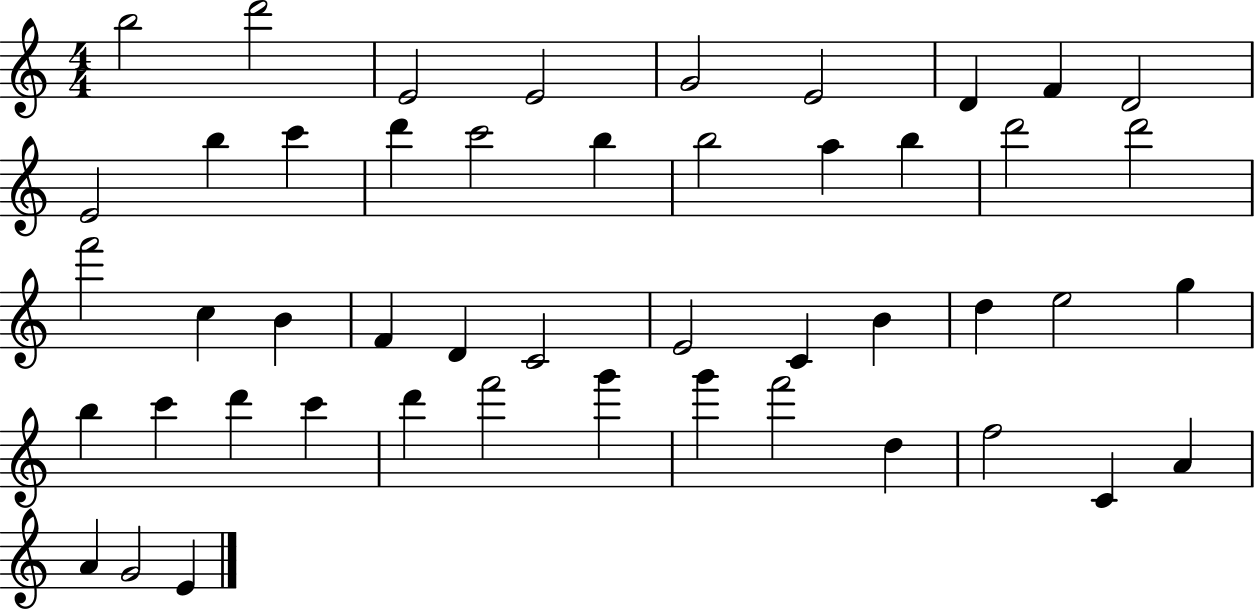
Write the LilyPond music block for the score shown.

{
  \clef treble
  \numericTimeSignature
  \time 4/4
  \key c \major
  b''2 d'''2 | e'2 e'2 | g'2 e'2 | d'4 f'4 d'2 | \break e'2 b''4 c'''4 | d'''4 c'''2 b''4 | b''2 a''4 b''4 | d'''2 d'''2 | \break f'''2 c''4 b'4 | f'4 d'4 c'2 | e'2 c'4 b'4 | d''4 e''2 g''4 | \break b''4 c'''4 d'''4 c'''4 | d'''4 f'''2 g'''4 | g'''4 f'''2 d''4 | f''2 c'4 a'4 | \break a'4 g'2 e'4 | \bar "|."
}